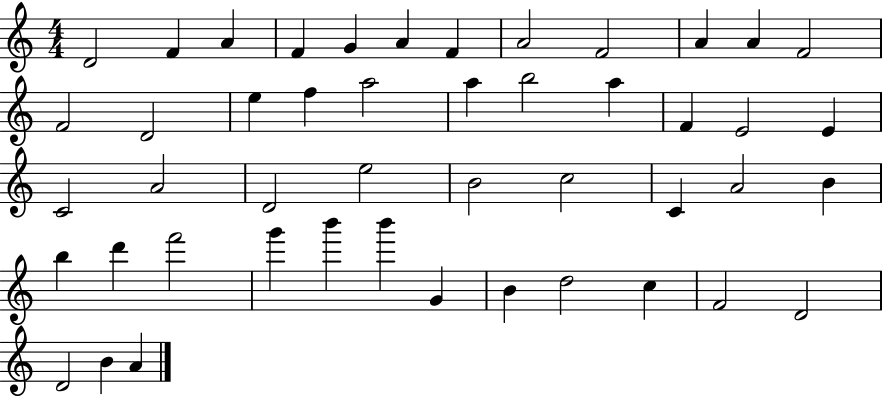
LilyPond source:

{
  \clef treble
  \numericTimeSignature
  \time 4/4
  \key c \major
  d'2 f'4 a'4 | f'4 g'4 a'4 f'4 | a'2 f'2 | a'4 a'4 f'2 | \break f'2 d'2 | e''4 f''4 a''2 | a''4 b''2 a''4 | f'4 e'2 e'4 | \break c'2 a'2 | d'2 e''2 | b'2 c''2 | c'4 a'2 b'4 | \break b''4 d'''4 f'''2 | g'''4 b'''4 b'''4 g'4 | b'4 d''2 c''4 | f'2 d'2 | \break d'2 b'4 a'4 | \bar "|."
}